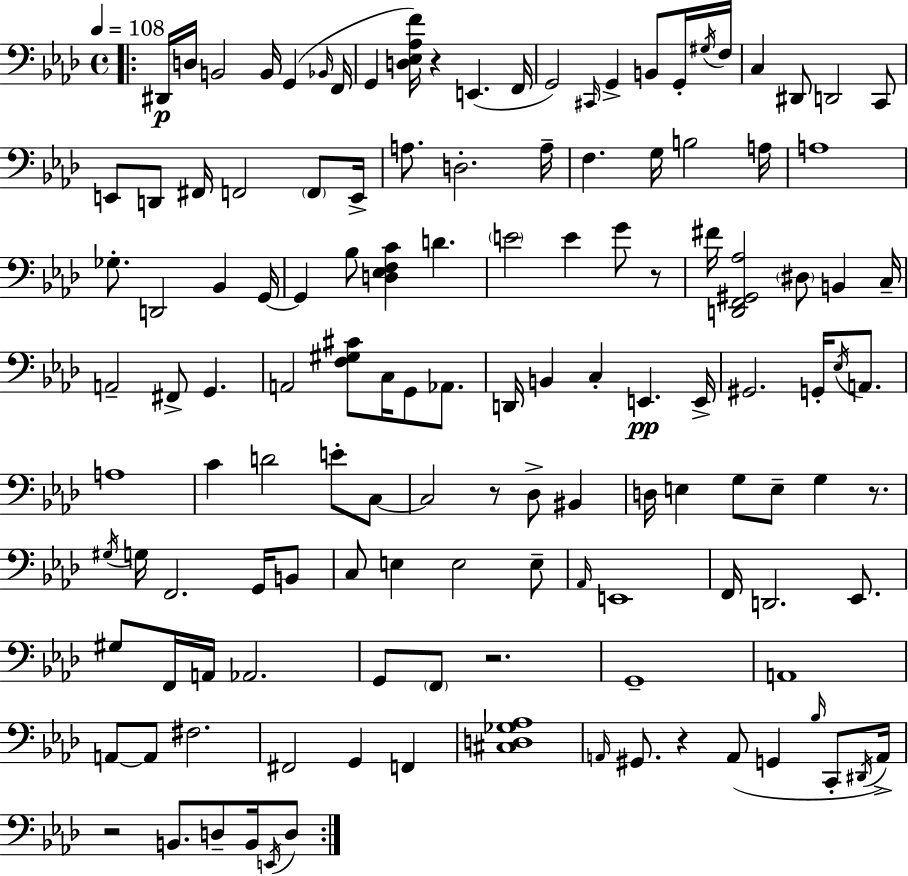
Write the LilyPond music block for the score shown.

{
  \clef bass
  \time 4/4
  \defaultTimeSignature
  \key f \minor
  \tempo 4 = 108
  \repeat volta 2 { \bar ".|:" dis,16\p d16 b,2 b,16 g,4( \grace { bes,16 } f,16 | g,4 <d ees aes f'>16) r4 e,4.( f,16 | g,2) \grace { cis,16 } g,4-> b,8 g,16-. \acciaccatura { gis16 } f16 | c4 dis,8 d,2 c,8 | \break e,8 d,8 fis,16 f,2 \parenthesize f,8 e,16-> | a8. d2.-. a16-- | f4. g16 b2 a16 | a1 | \break ges8.-. d,2 bes,4 g,16~ | g,4 bes8 <d ees f c'>4 d'4. | \parenthesize e'2 e'4 g'8 r8 | fis'16 <d, f, gis, aes>2 \parenthesize dis8 b,4 c16-- | \break a,2-- fis,8-> g,4. | a,2 <f gis cis'>8 c16 g,8 aes,8. | d,16 b,4 c4-. e,4.\pp e,16-> | gis,2. g,16-. \acciaccatura { ees16 } a,8. | \break a1 | c'4 d'2 e'8-. c8~ | c2 r8 des8-> bis,4 | d16 e4 g8 e8-- g4 r8. | \break \acciaccatura { gis16 } g16 f,2. g,16 b,8 | c8 e4 e2 e8-- | \grace { aes,16 } e,1 | f,16 d,2. ees,8. | \break gis8 f,16 a,16 aes,2. | g,8 \parenthesize f,8 r2. | g,1-- | a,1 | \break a,8~ a,8 fis2. | fis,2 g,4 f,4 | <cis d ges aes>1 | \grace { a,16 } gis,8. r4 a,8( g,4 \grace { bes16 } c,8-. \acciaccatura { dis,16 }) a,16-> | \break r2 b,8. d8-- b,16 \acciaccatura { e,16 } d8 | }
}